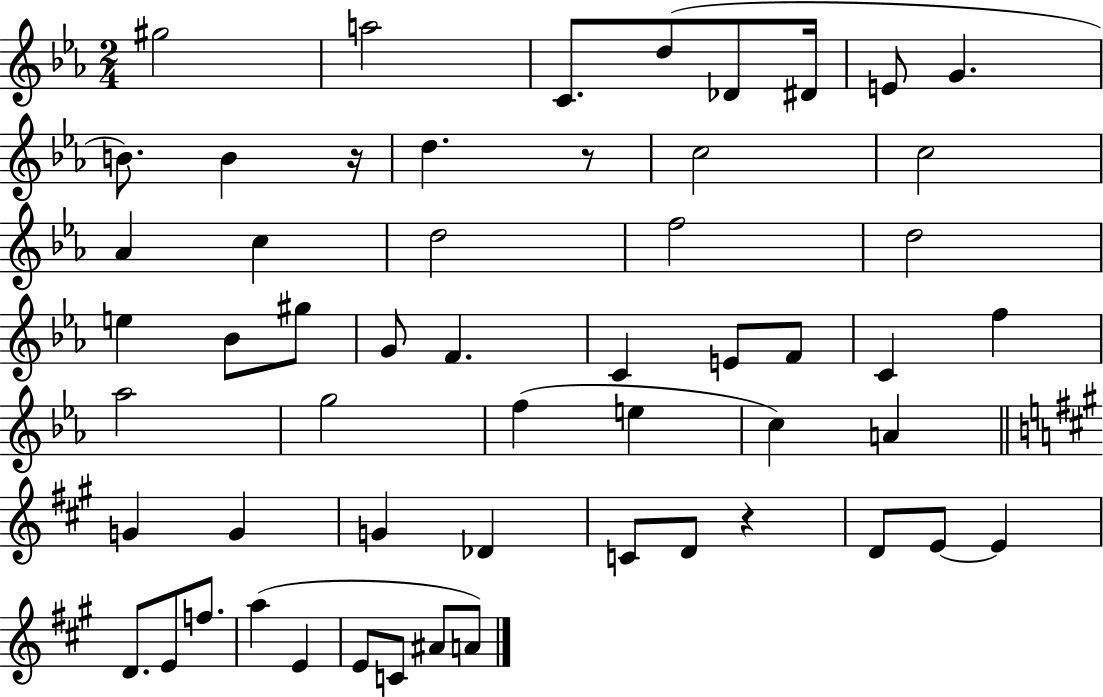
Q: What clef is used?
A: treble